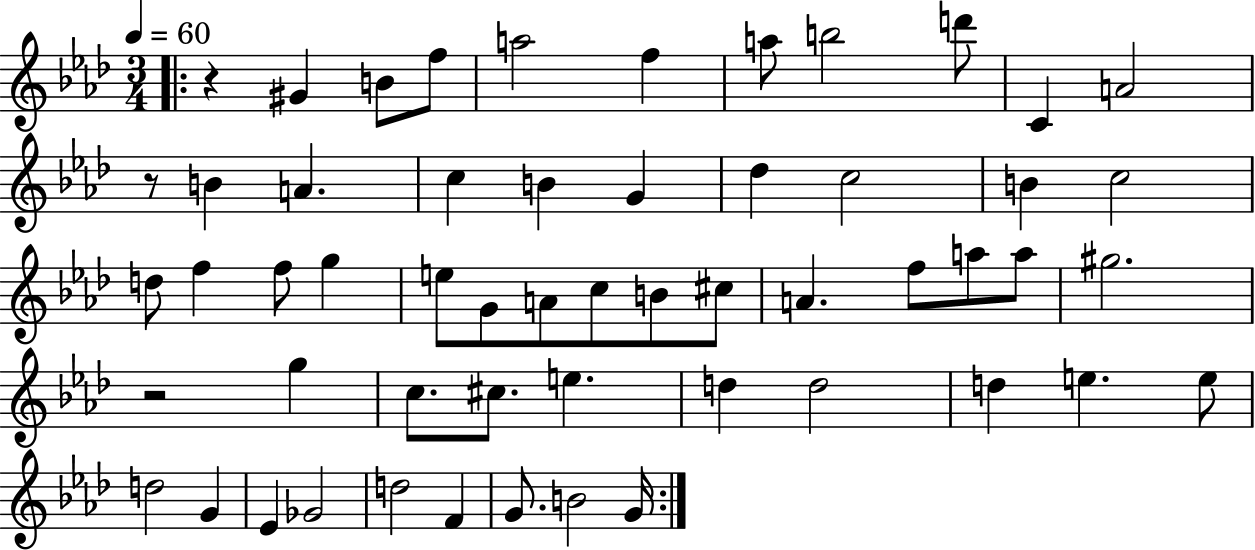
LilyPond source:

{
  \clef treble
  \numericTimeSignature
  \time 3/4
  \key aes \major
  \tempo 4 = 60
  \repeat volta 2 { \bar ".|:" r4 gis'4 b'8 f''8 | a''2 f''4 | a''8 b''2 d'''8 | c'4 a'2 | \break r8 b'4 a'4. | c''4 b'4 g'4 | des''4 c''2 | b'4 c''2 | \break d''8 f''4 f''8 g''4 | e''8 g'8 a'8 c''8 b'8 cis''8 | a'4. f''8 a''8 a''8 | gis''2. | \break r2 g''4 | c''8. cis''8. e''4. | d''4 d''2 | d''4 e''4. e''8 | \break d''2 g'4 | ees'4 ges'2 | d''2 f'4 | g'8. b'2 g'16 | \break }
}